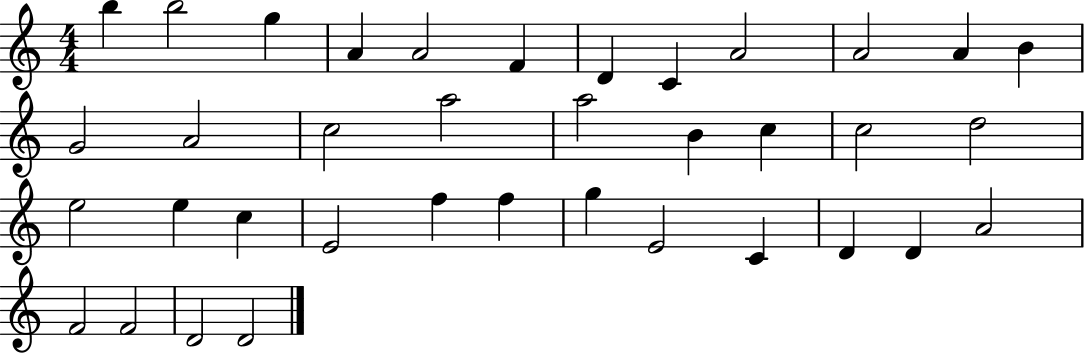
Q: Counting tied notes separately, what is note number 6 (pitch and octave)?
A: F4